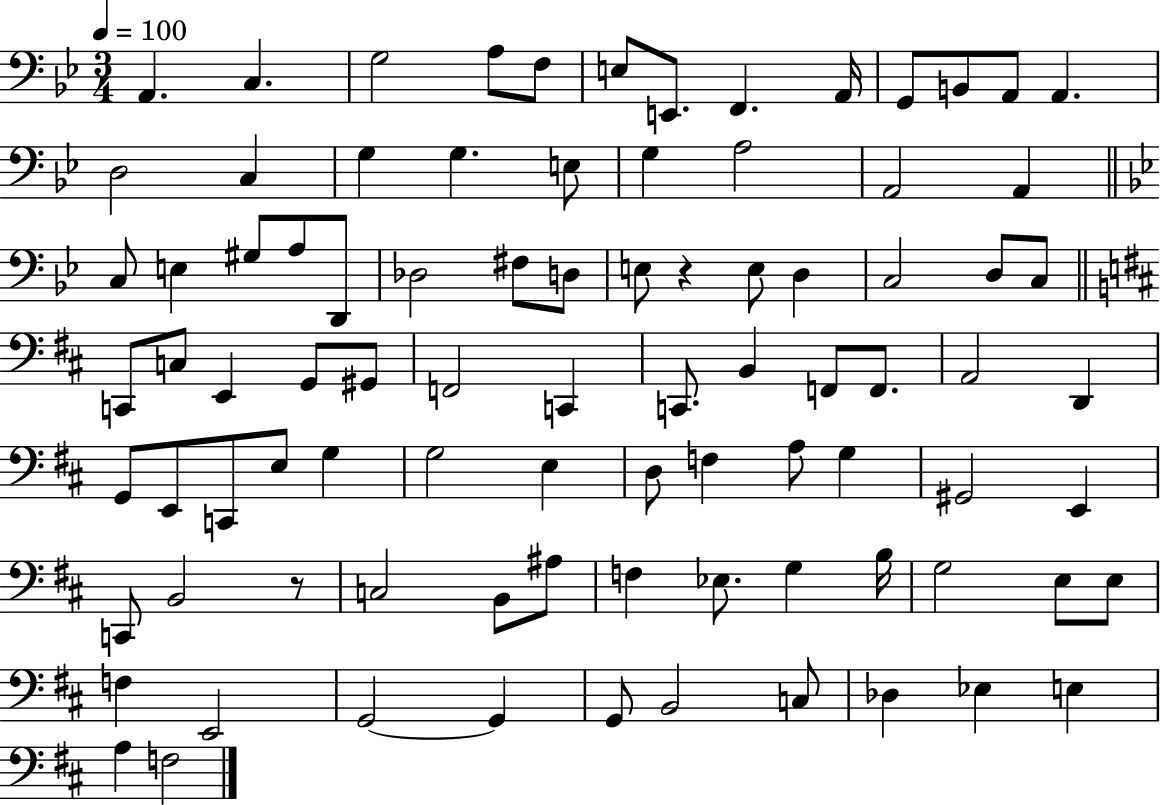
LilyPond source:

{
  \clef bass
  \numericTimeSignature
  \time 3/4
  \key bes \major
  \tempo 4 = 100
  a,4. c4. | g2 a8 f8 | e8 e,8. f,4. a,16 | g,8 b,8 a,8 a,4. | \break d2 c4 | g4 g4. e8 | g4 a2 | a,2 a,4 | \break \bar "||" \break \key bes \major c8 e4 gis8 a8 d,8 | des2 fis8 d8 | e8 r4 e8 d4 | c2 d8 c8 | \break \bar "||" \break \key d \major c,8 c8 e,4 g,8 gis,8 | f,2 c,4 | c,8. b,4 f,8 f,8. | a,2 d,4 | \break g,8 e,8 c,8 e8 g4 | g2 e4 | d8 f4 a8 g4 | gis,2 e,4 | \break c,8 b,2 r8 | c2 b,8 ais8 | f4 ees8. g4 b16 | g2 e8 e8 | \break f4 e,2 | g,2~ g,4 | g,8 b,2 c8 | des4 ees4 e4 | \break a4 f2 | \bar "|."
}